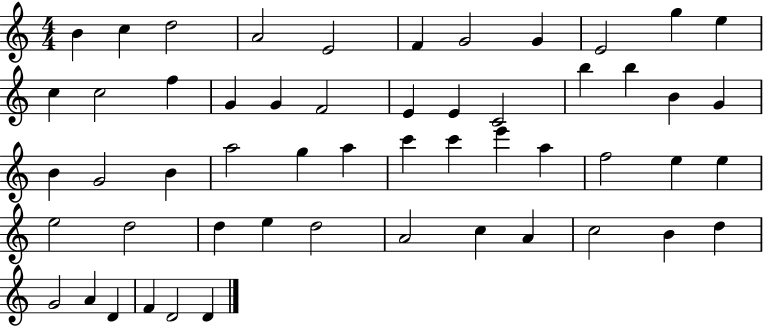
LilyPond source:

{
  \clef treble
  \numericTimeSignature
  \time 4/4
  \key c \major
  b'4 c''4 d''2 | a'2 e'2 | f'4 g'2 g'4 | e'2 g''4 e''4 | \break c''4 c''2 f''4 | g'4 g'4 f'2 | e'4 e'4 c'2 | b''4 b''4 b'4 g'4 | \break b'4 g'2 b'4 | a''2 g''4 a''4 | c'''4 c'''4 e'''4 a''4 | f''2 e''4 e''4 | \break e''2 d''2 | d''4 e''4 d''2 | a'2 c''4 a'4 | c''2 b'4 d''4 | \break g'2 a'4 d'4 | f'4 d'2 d'4 | \bar "|."
}